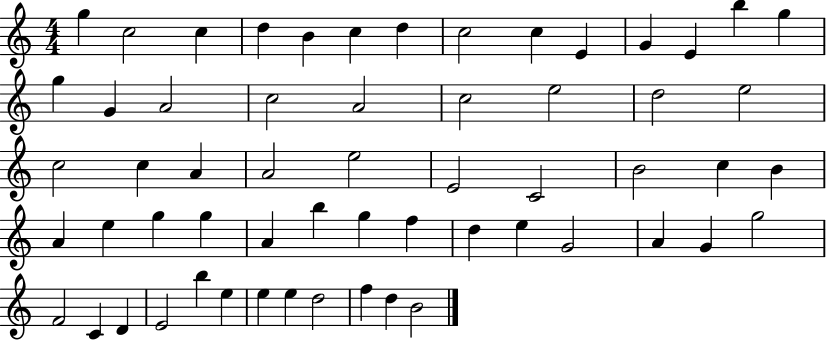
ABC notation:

X:1
T:
M:4/4
L:1/8
K:C
g2 c4 c2 | d2 B2 c2 d2 | c4 c2 E2 | G2 E2 b2 g2 |
g2 G2 A4 | c4 A4 | c4 e4 | d4 e4 |
c4 c2 A2 | A4 e4 | E4 C4 | B4 c2 B2 |
A2 e2 g2 g2 | A2 b2 g2 f2 | d2 e2 G4 | A2 G2 g4 |
F4 C2 D2 | E4 b2 e2 | e2 e2 d4 | f2 d2 B4 |]